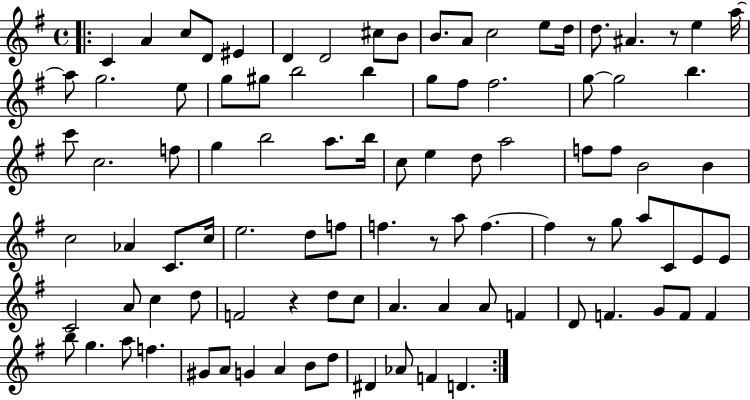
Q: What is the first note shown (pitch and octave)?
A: C4